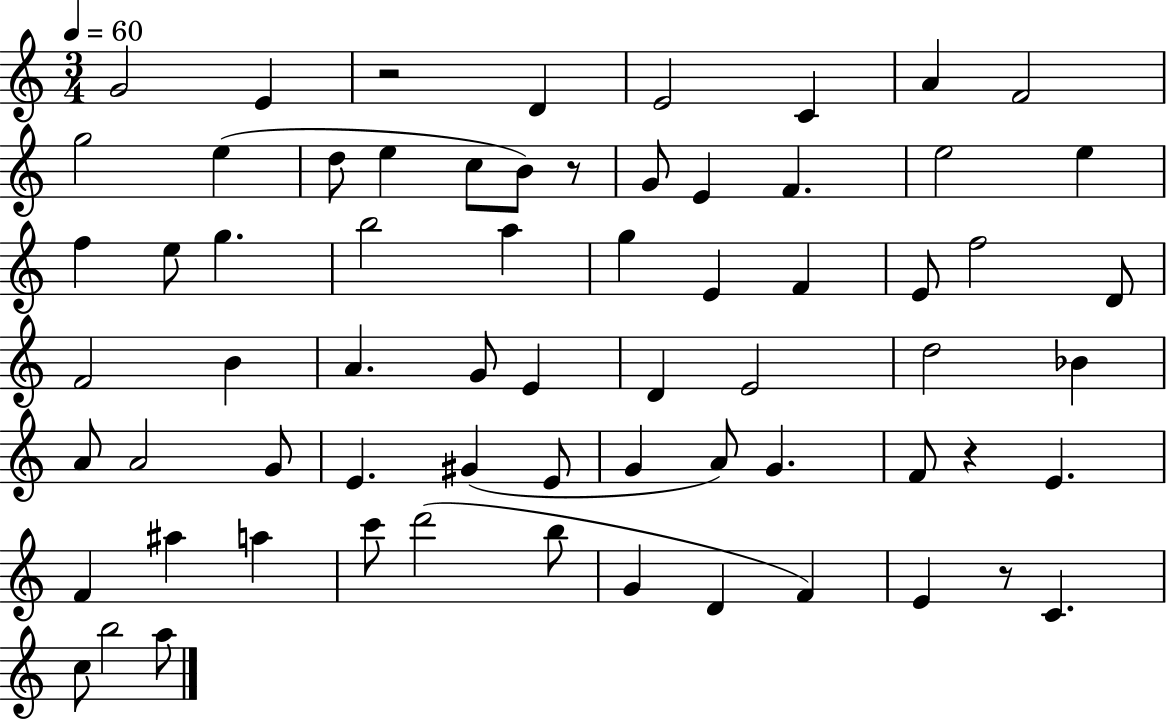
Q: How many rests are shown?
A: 4